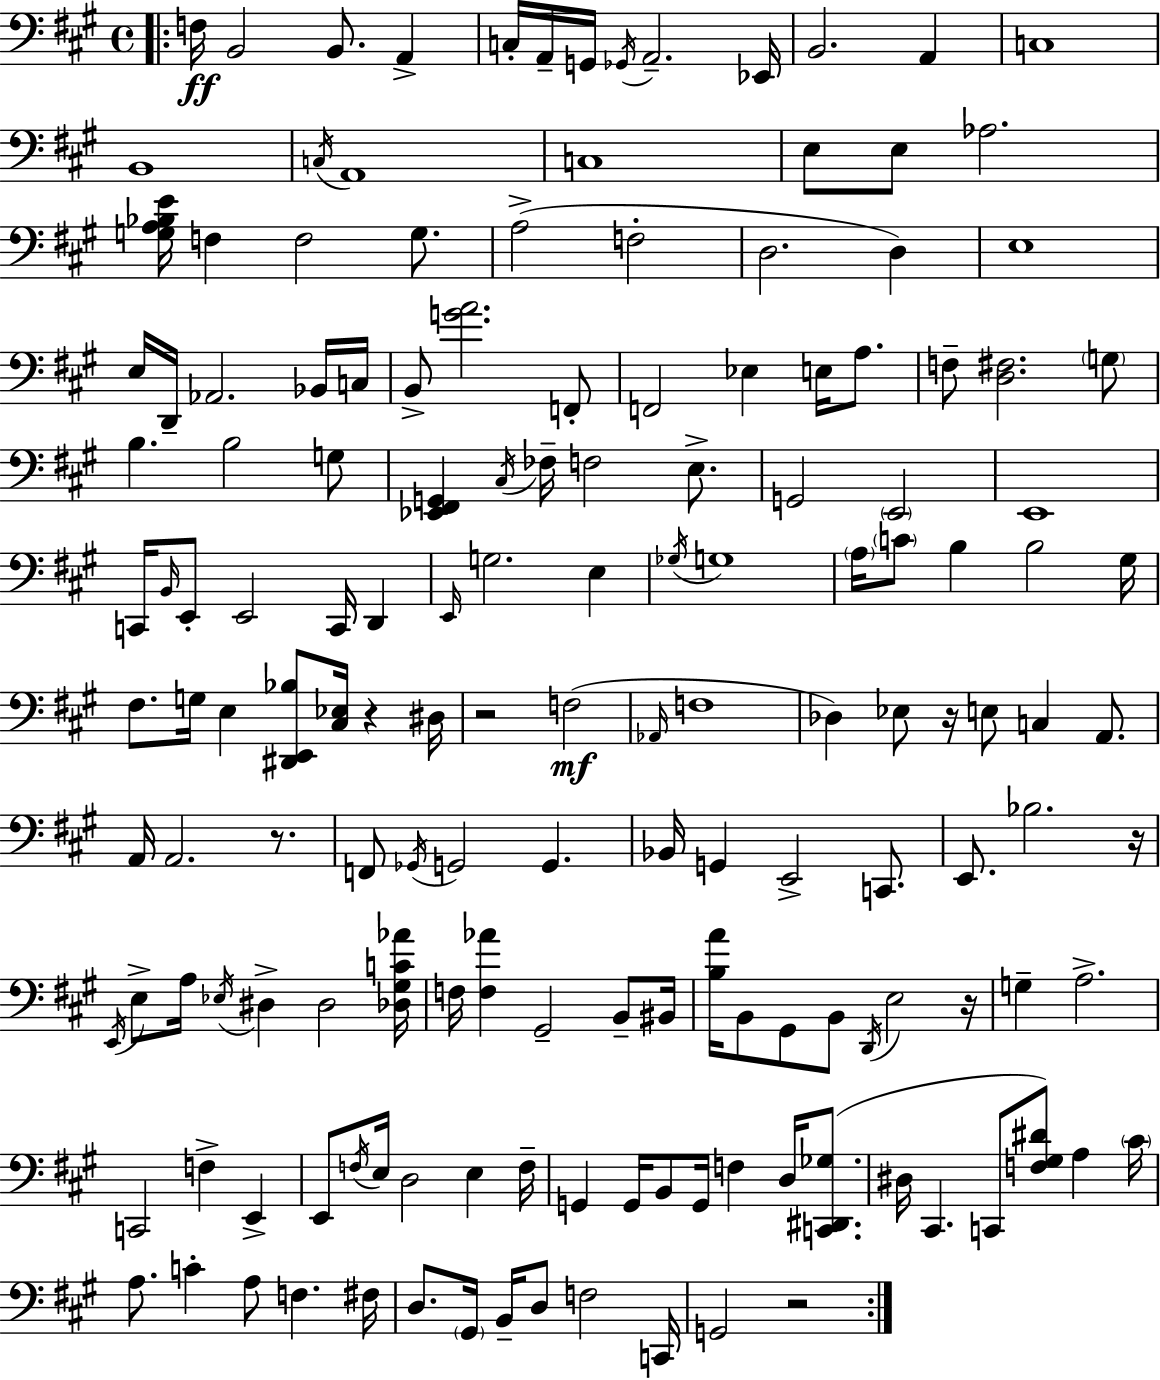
F3/s B2/h B2/e. A2/q C3/s A2/s G2/s {Gb2/s} A2/h. Eb2/s B2/h. A2/q C3/w B2/w {C3/s} A2/w C3/w E3/e E3/e Ab3/h. [G3,A3,Bb3,E4]/s F3/q F3/h G3/e. A3/h F3/h D3/h. D3/q E3/w E3/s D2/s Ab2/h. Bb2/s C3/s B2/e [G4,A4]/h. F2/e F2/h Eb3/q E3/s A3/e. F3/e [D3,F#3]/h. G3/e B3/q. B3/h G3/e [Eb2,F#2,G2]/q {C#3/s} Fb3/s F3/h E3/e. G2/h E2/h E2/w C2/s {B2/s} E2/e E2/h C2/s D2/q {E2/s} G3/h. E3/q {Gb3/s} G3/w A3/s C4/e B3/q B3/h G#3/s F#3/e. G3/s E3/q [D#2,E2,Bb3]/e [C#3,Eb3]/s R/q D#3/s R/h F3/h {Ab2/s} F3/w Db3/q Eb3/e R/s E3/e C3/q A2/e. A2/s A2/h. R/e. F2/e {Gb2/s} G2/h G2/q. Bb2/s G2/q E2/h C2/e. E2/e. Bb3/h. R/s {E2/s} E3/e A3/s {Eb3/s} D#3/q D#3/h [Db3,G#3,C4,Ab4]/s F3/s [F3,Ab4]/q G#2/h B2/e B#2/s [B3,A4]/s B2/e G#2/e B2/e {D2/s} E3/h R/s G3/q A3/h. C2/h F3/q E2/q E2/e {F3/s} E3/s D3/h E3/q F3/s G2/q G2/s B2/e G2/s F3/q D3/s [C2,D#2,Gb3]/e. D#3/s C#2/q. C2/e [F3,G#3,D#4]/e A3/q C#4/s A3/e. C4/q A3/e F3/q. F#3/s D3/e. G#2/s B2/s D3/e F3/h C2/s G2/h R/h